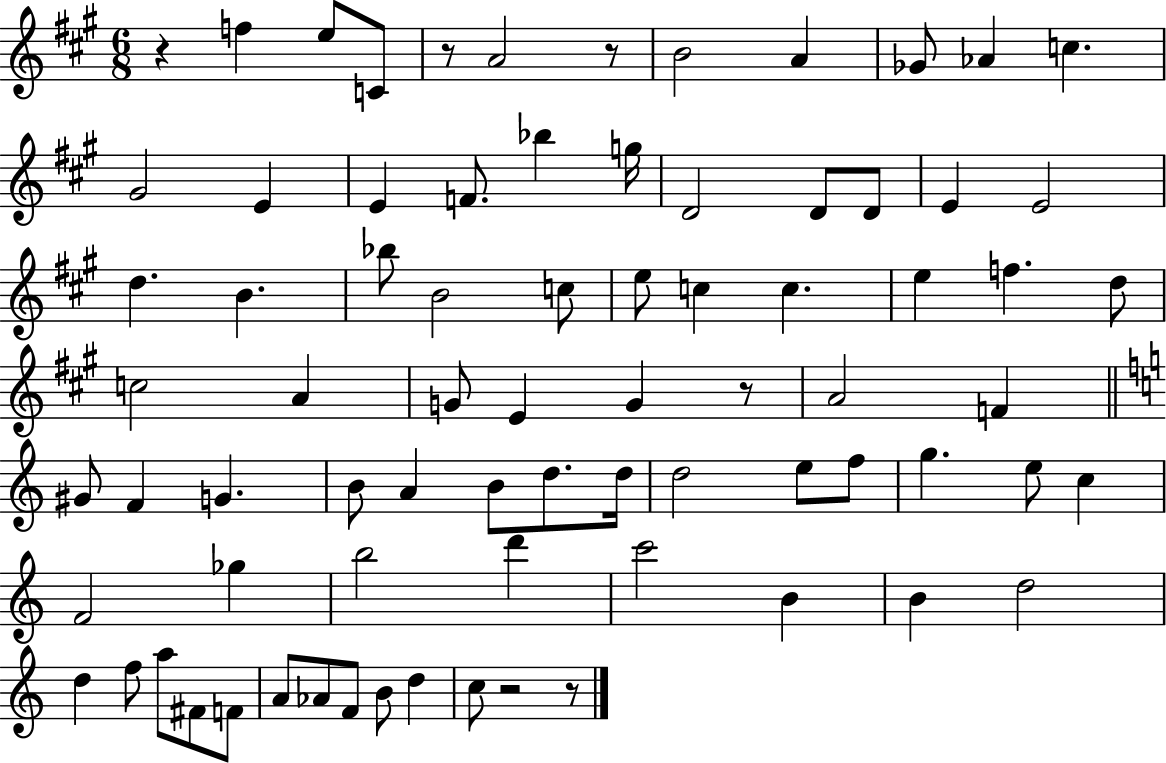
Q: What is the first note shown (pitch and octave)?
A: F5